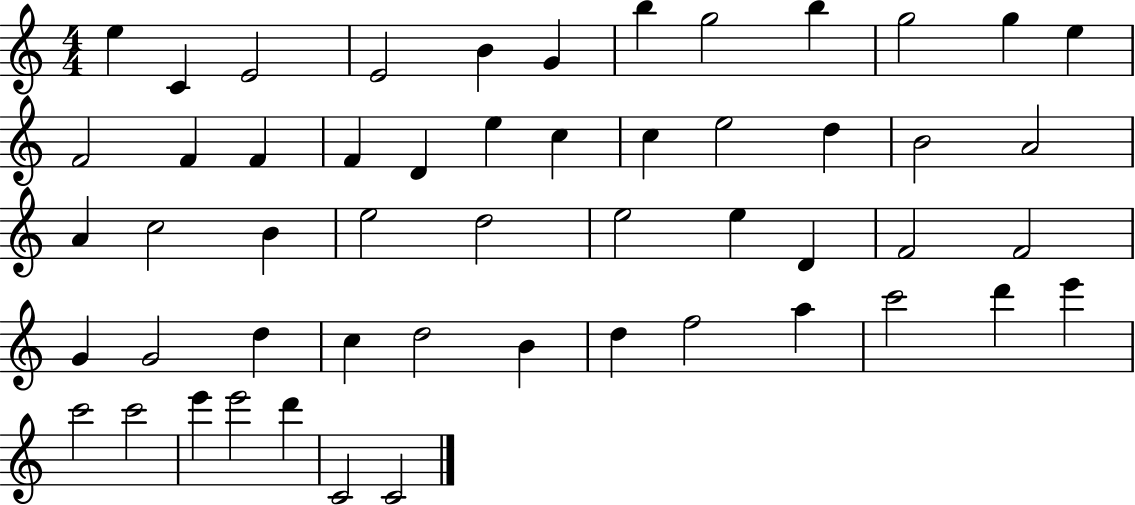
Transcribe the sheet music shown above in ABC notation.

X:1
T:
M:4/4
L:1/8
K:C
e2 C2 E4 | E4 B2 G2 | b2 g4 b2 | g4 g2 e2 |
F4 F2 F2 | F2 D2 e2 c2 | c2 e4 d2 | B4 A4 |
A2 c4 B2 | e4 d4 | e4 e2 D2 | F4 F4 |
G2 G4 d2 | c2 d4 B2 | d2 f4 a2 | c'4 d'2 e'2 |
c'4 c'4 | e'2 e'4 d'2 | C4 C4 |]